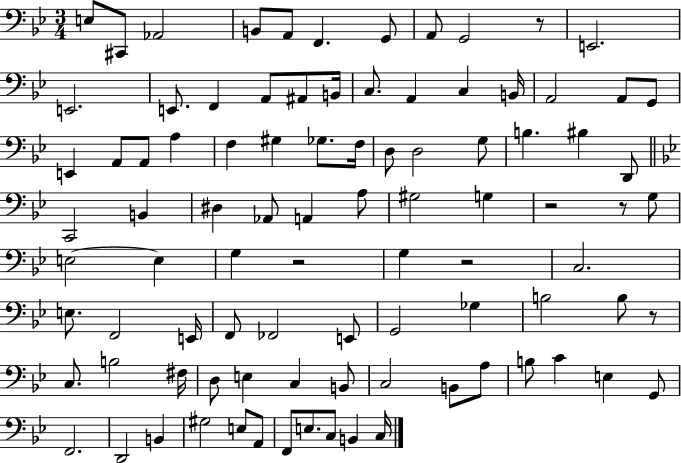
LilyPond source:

{
  \clef bass
  \numericTimeSignature
  \time 3/4
  \key bes \major
  e8 cis,8 aes,2 | b,8 a,8 f,4. g,8 | a,8 g,2 r8 | e,2. | \break e,2. | e,8. f,4 a,8 ais,8 b,16 | c8. a,4 c4 b,16 | a,2 a,8 g,8 | \break e,4 a,8 a,8 a4 | f4 gis4 ges8. f16 | d8 d2 g8 | b4. bis4 d,8 | \break \bar "||" \break \key bes \major c,2 b,4 | dis4 aes,8 a,4 a8 | gis2 g4 | r2 r8 g8 | \break e2~ e4 | g4 r2 | g4 r2 | c2. | \break e8. f,2 e,16 | f,8 fes,2 e,8 | g,2 ges4 | b2 b8 r8 | \break c8. b2 fis16 | d8 e4 c4 b,8 | c2 b,8 a8 | b8 c'4 e4 g,8 | \break f,2. | d,2 b,4 | gis2 e8 a,8 | f,8 e8. c8 b,4 c16 | \break \bar "|."
}